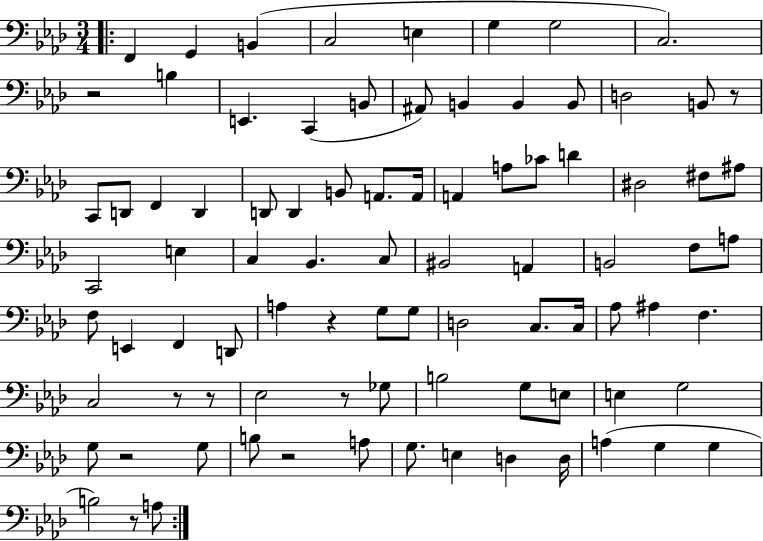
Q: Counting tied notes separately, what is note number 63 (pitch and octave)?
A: E3